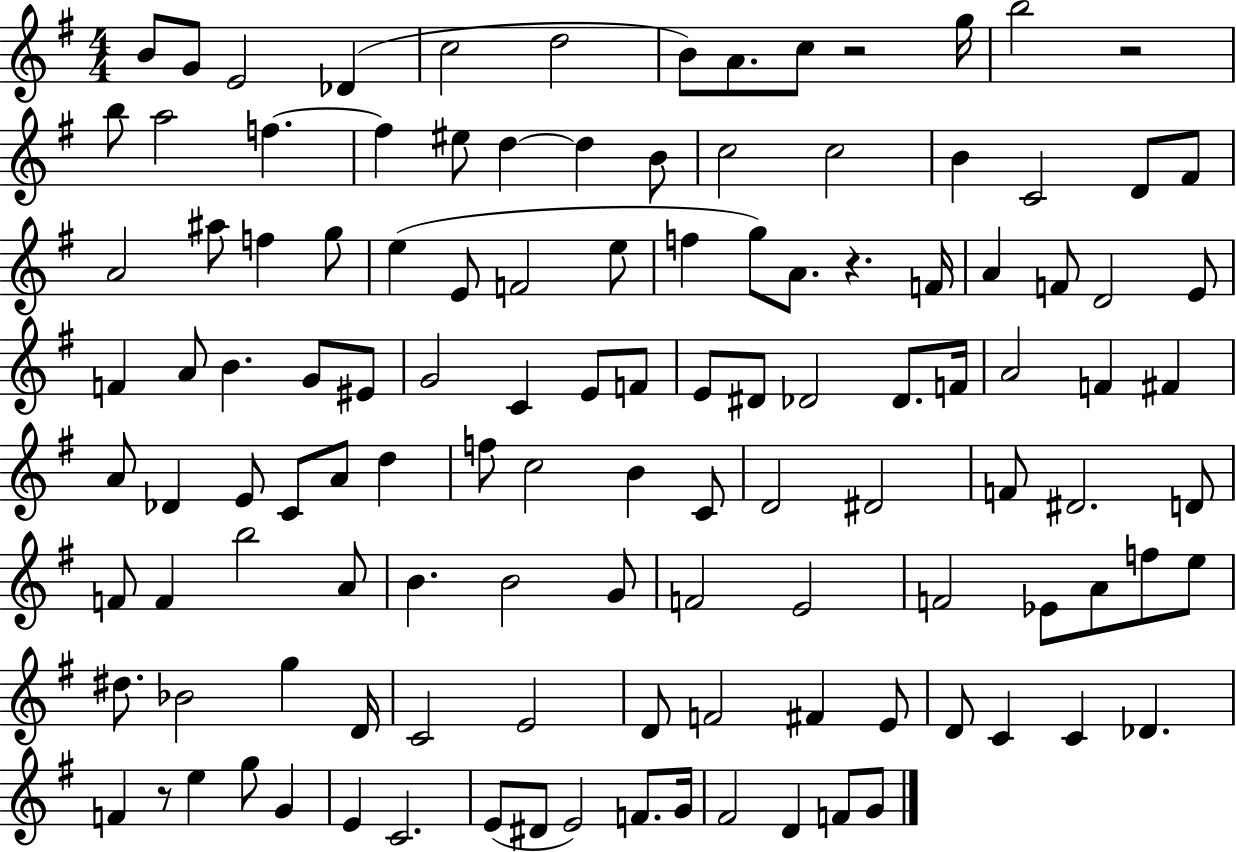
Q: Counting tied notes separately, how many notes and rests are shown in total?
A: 120